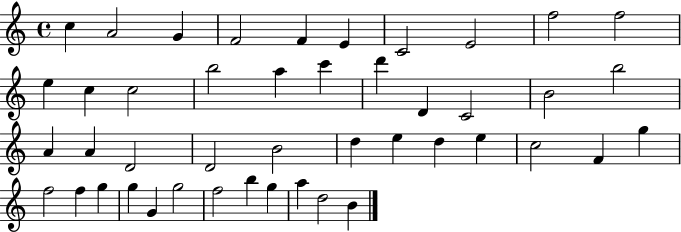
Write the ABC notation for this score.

X:1
T:
M:C
L:1/8
K:C
c2 A4 G2 | F4 F2 E2 | C4 E4 | f4 f4 |
e2 c2 c4 | b4 a2 c'2 | d'2 D2 C4 | B4 b4 |
A2 A2 D4 | D4 B4 | d2 e2 d2 e2 | c4 F2 g2 |
f4 f2 g2 | g2 G2 g4 | f4 b2 g2 | a2 d4 B2 |]